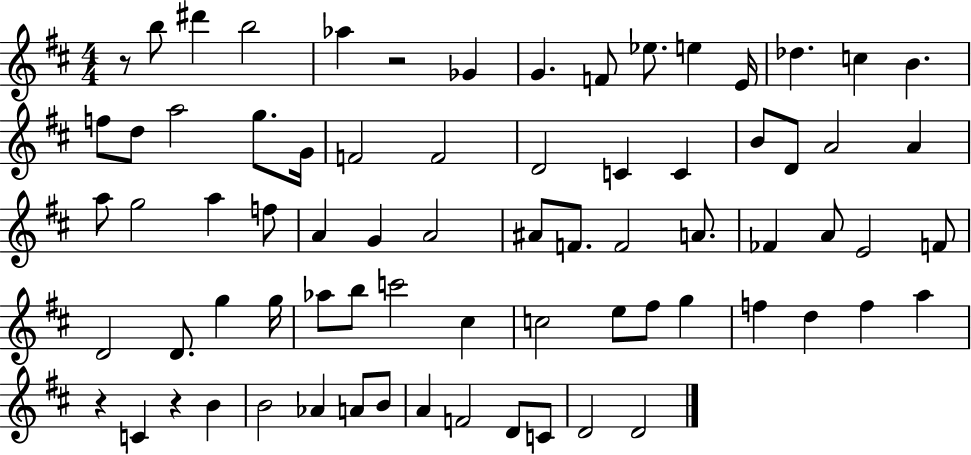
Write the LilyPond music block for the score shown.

{
  \clef treble
  \numericTimeSignature
  \time 4/4
  \key d \major
  r8 b''8 dis'''4 b''2 | aes''4 r2 ges'4 | g'4. f'8 ees''8. e''4 e'16 | des''4. c''4 b'4. | \break f''8 d''8 a''2 g''8. g'16 | f'2 f'2 | d'2 c'4 c'4 | b'8 d'8 a'2 a'4 | \break a''8 g''2 a''4 f''8 | a'4 g'4 a'2 | ais'8 f'8. f'2 a'8. | fes'4 a'8 e'2 f'8 | \break d'2 d'8. g''4 g''16 | aes''8 b''8 c'''2 cis''4 | c''2 e''8 fis''8 g''4 | f''4 d''4 f''4 a''4 | \break r4 c'4 r4 b'4 | b'2 aes'4 a'8 b'8 | a'4 f'2 d'8 c'8 | d'2 d'2 | \break \bar "|."
}